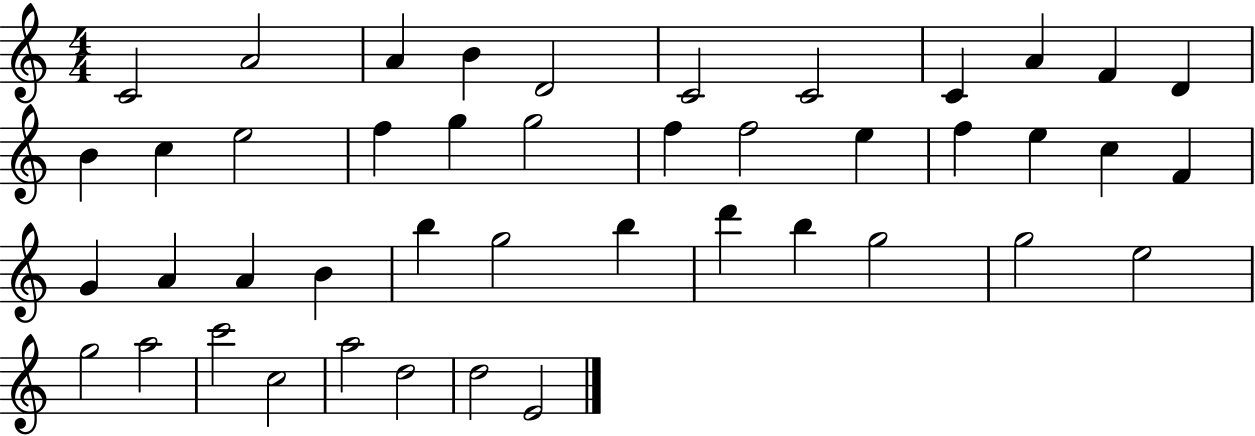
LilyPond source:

{
  \clef treble
  \numericTimeSignature
  \time 4/4
  \key c \major
  c'2 a'2 | a'4 b'4 d'2 | c'2 c'2 | c'4 a'4 f'4 d'4 | \break b'4 c''4 e''2 | f''4 g''4 g''2 | f''4 f''2 e''4 | f''4 e''4 c''4 f'4 | \break g'4 a'4 a'4 b'4 | b''4 g''2 b''4 | d'''4 b''4 g''2 | g''2 e''2 | \break g''2 a''2 | c'''2 c''2 | a''2 d''2 | d''2 e'2 | \break \bar "|."
}